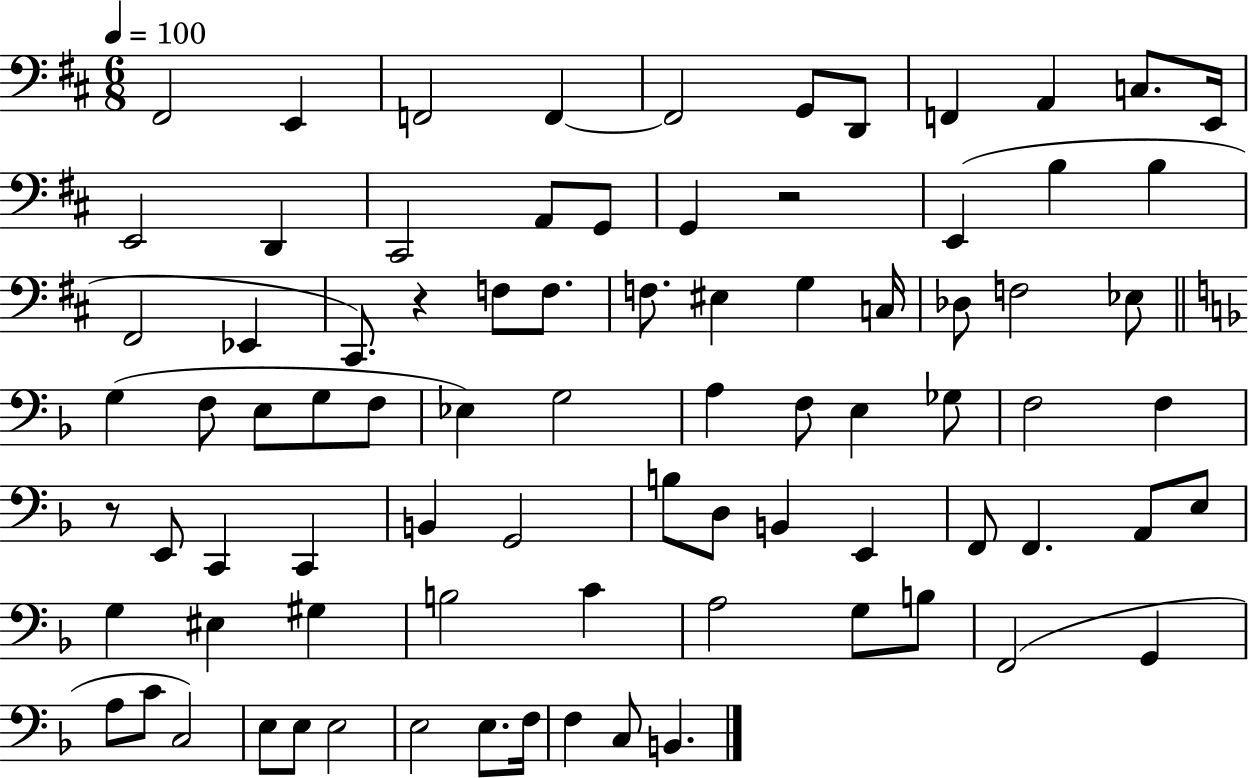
{
  \clef bass
  \numericTimeSignature
  \time 6/8
  \key d \major
  \tempo 4 = 100
  fis,2 e,4 | f,2 f,4~ | f,2 g,8 d,8 | f,4 a,4 c8. e,16 | \break e,2 d,4 | cis,2 a,8 g,8 | g,4 r2 | e,4( b4 b4 | \break fis,2 ees,4 | cis,8.) r4 f8 f8. | f8. eis4 g4 c16 | des8 f2 ees8 | \break \bar "||" \break \key d \minor g4( f8 e8 g8 f8 | ees4) g2 | a4 f8 e4 ges8 | f2 f4 | \break r8 e,8 c,4 c,4 | b,4 g,2 | b8 d8 b,4 e,4 | f,8 f,4. a,8 e8 | \break g4 eis4 gis4 | b2 c'4 | a2 g8 b8 | f,2( g,4 | \break a8 c'8 c2) | e8 e8 e2 | e2 e8. f16 | f4 c8 b,4. | \break \bar "|."
}